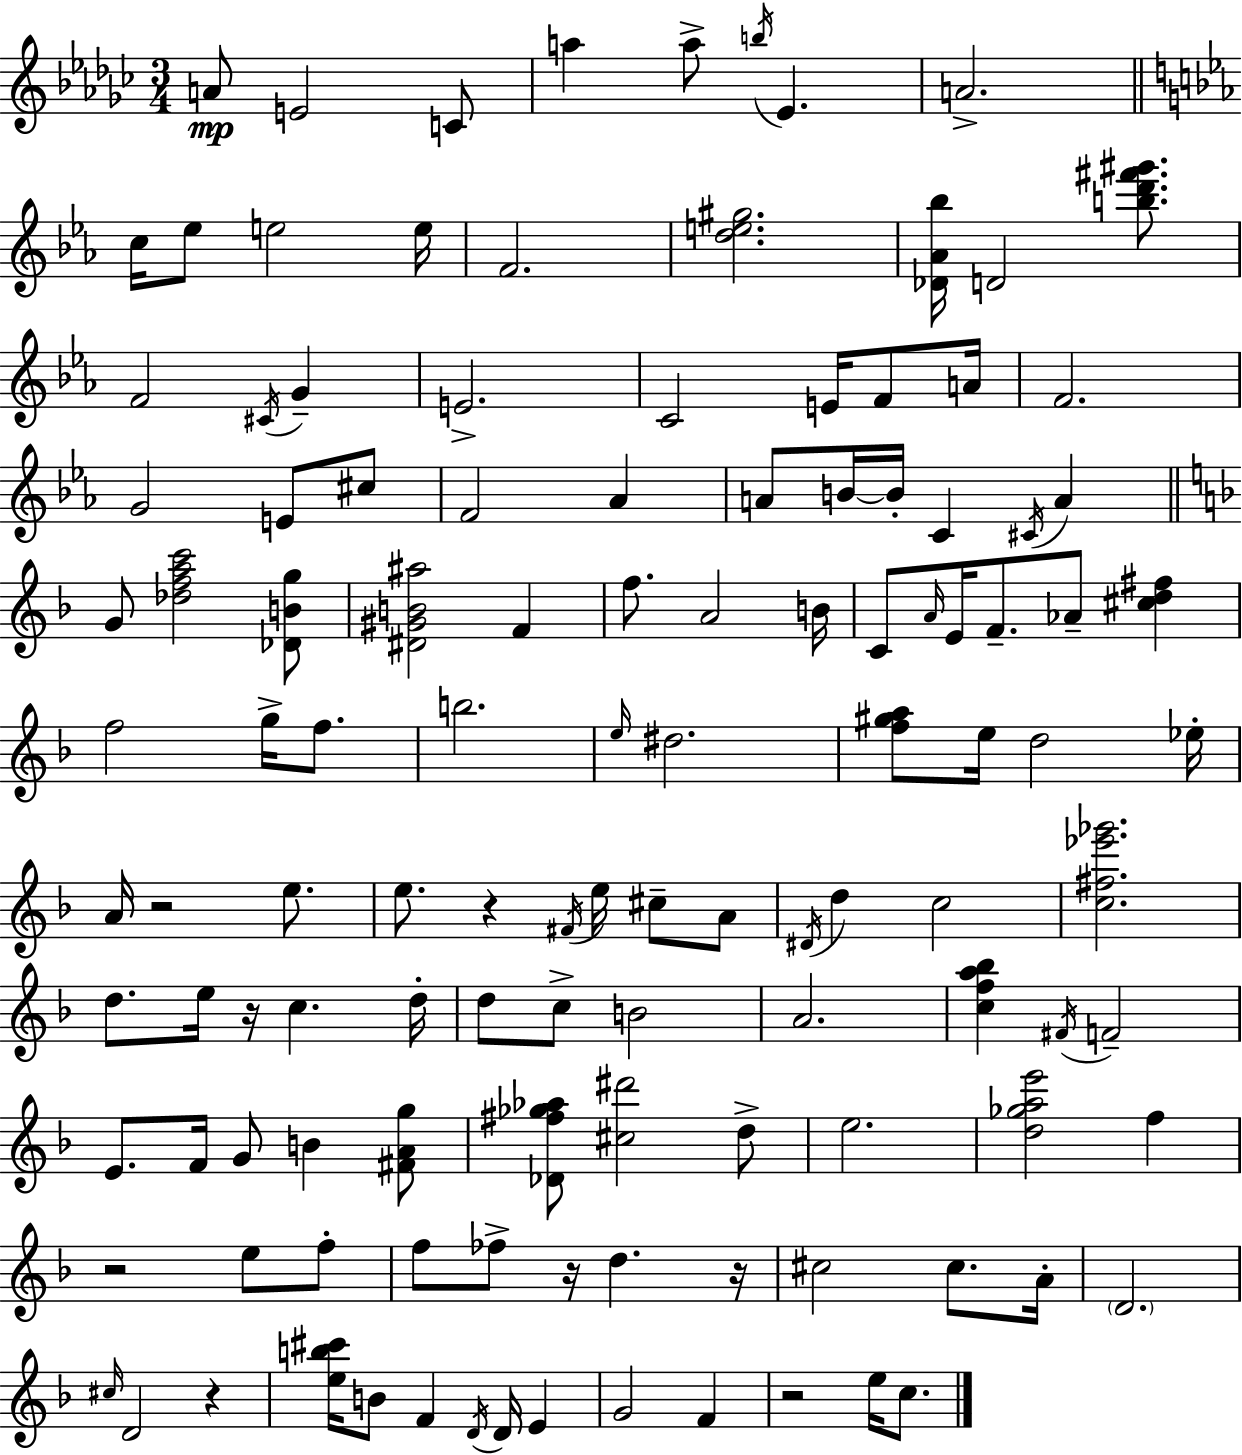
X:1
T:
M:3/4
L:1/8
K:Ebm
!mp!=A =E4 =C | =a2 !accent!=a {/=b/2} E3 | !accent!=A6 ||
K:Eb
c/2 e =e4 =e/2 | F6 | [d=e^g]6 | [_DAb]/2 =D4 [=b=d'^f'^g']3/2 |
F4 {/^C/2} !tenuto!G2 | !accent!=E6 | C4 =E/2 F =A/2 | F6 |
G4 =E ^c | F4 A2 | =A =B/2- .=B/2 C2 {/^C/2} =A2 ||
K:F
G [_dfac']4 [_D=Bg] | [^D^G=B^a]4 F2 | f3/2 A4 =B/2 | C {A/2} E/2 !tenuto!F3/2 !tenuto!_A [^cd^f]2 |
f4 !accent!g/2 f3/2 | =b6 | {e/2} ^d6 | [f^ga] e/2 d4 ._e/2 |
A/2 z4 e3/2 | e3/2 z2 {/^F/2} e/2 !tenuto!^c A | {/^D/2} =d2 c4 | [c^f_e'_g']6 |
d3/2 e/2 z/2 c3 .d/2 | d !accent!c =B4 | A6 | [cfab]2 {/^F/2} !tenuto!=F4 |
E3/2 F/2 G =B2 [^FAg] | [_D^f_g_a] [^c^d']4 !accent!=d | e6 | [d_gae']4 f2 |
z4 e .f | f !accent!_f z/2 d3 z/2 | ^c4 ^c3/2 .A/2 | D6 |
{^c/2} D4 z2 | [e=b^c']/2 =B F2 {/D/2} D/2 E2 | G4 F2 | z4 e/2 c3/2 |]